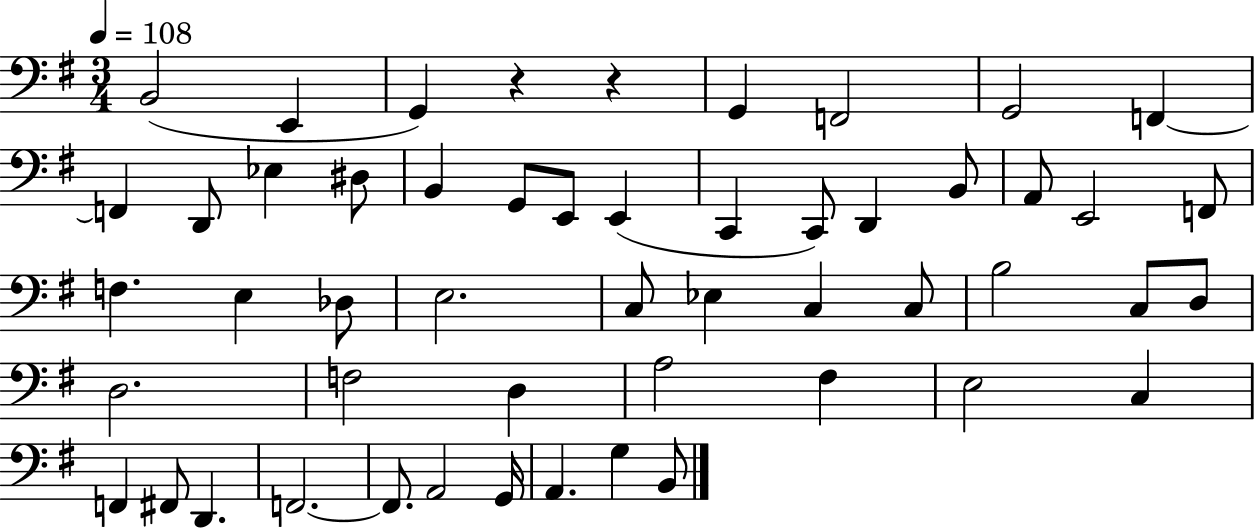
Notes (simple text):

B2/h E2/q G2/q R/q R/q G2/q F2/h G2/h F2/q F2/q D2/e Eb3/q D#3/e B2/q G2/e E2/e E2/q C2/q C2/e D2/q B2/e A2/e E2/h F2/e F3/q. E3/q Db3/e E3/h. C3/e Eb3/q C3/q C3/e B3/h C3/e D3/e D3/h. F3/h D3/q A3/h F#3/q E3/h C3/q F2/q F#2/e D2/q. F2/h. F2/e. A2/h G2/s A2/q. G3/q B2/e